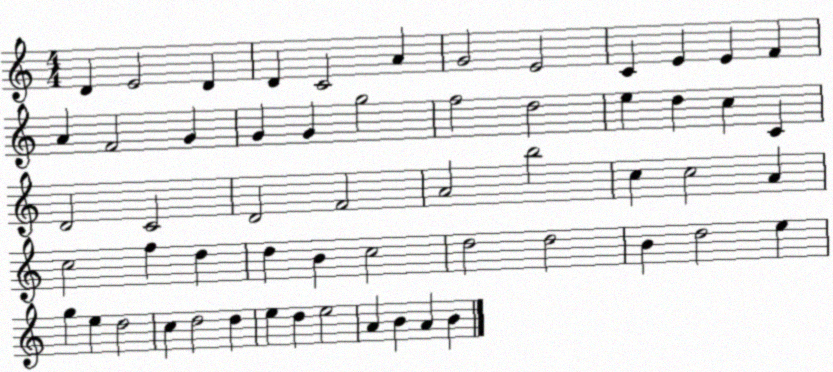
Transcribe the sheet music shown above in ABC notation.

X:1
T:
M:4/4
L:1/8
K:C
D2 E4 D2 | D2 C4 A2 | G4 E4 | C2 E2 E2 F2 |
A2 F4 G2 | G2 G2 g4 | f4 d4 | e2 d2 c2 C2 |
D4 C4 | D4 F4 | A4 b4 | c2 c4 A2 |
c4 f2 d2 | d2 B2 c4 | d4 d4 | B2 d4 e2 |
g2 e2 d4 | c2 d4 d2 | e2 d2 e4 | A2 B2 A2 B2 |]